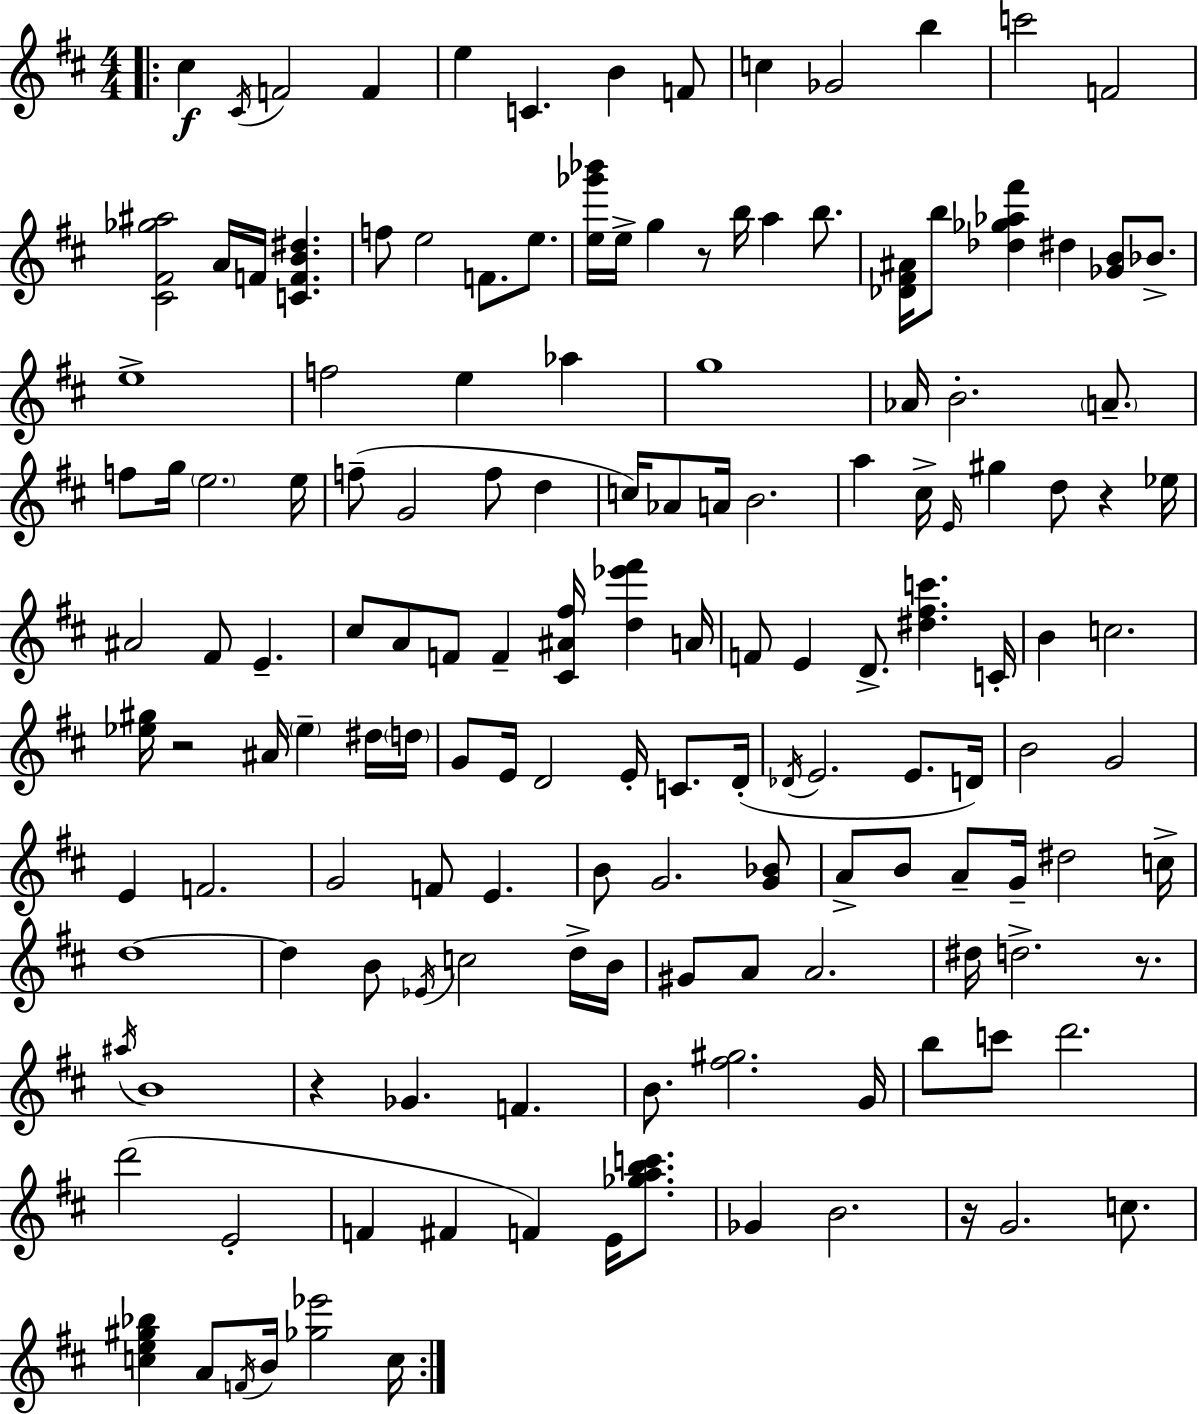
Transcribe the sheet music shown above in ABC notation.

X:1
T:
M:4/4
L:1/8
K:D
|: !f!c2 {/C/2} =F4 =F2 | e2 =C3 B2 =F | =c2 _G4 b2 | =c'4 =F4 |
[CF_g^a]4 =A/2 =F/2 [=C=FB^d]3 | =f e4 =F3/2 e3/2 | [e_g'_b']/2 !accent!e/2 =g2 z =b/2 a2 =b3/2 | [_DF^A]/2 b [_d_g_af']2 ^d2 [_GB] !accent!_B3/2 |
!accent!e8 | =f4 e2 _a2 | g8 | _A/2 .B6 !tenuto!=A3/2 |
=f g/2 e6 e/2 | (!tenuto!=f G4 =f d2 | =c/2) _A =A/2 B6 | a2 !accent!c/2 {E/2} ^g2 d z2 _e/2 |
^A4 F !tenuto!E3 | c A =F !tenuto!=F2 [C^A^f]/2 [d_e'^f']2 =A/2 | =F E2 !accent!D3/2 [^d^f=c']3 .=C/2 | B2 =c6 |
[_e^g]/2 z4 ^A/2 !tenuto!_e2 ^d/2 =d/2 | G E/2 D4 .E/2 =C3/2 (.D/2 | {/_D/2} E6 E3/2 =D/2) | B4 G4 |
E2 =F6 | G4 =F E3 | B G6 [G_B] | !accent!A B !tenuto!A !tenuto!G/2 ^d4 !accent!=c/2 |
d8- | d2 B {/_E/2} =c4 !accent!d/2 B/2 | ^G A A6 | ^d/2 !accent!=d6 z3/2 |
{/^a/2} B8 | z2 _G3 =F3 | B3/2 [f^g]6 =G/2 | b =c' d'6 |
(d'4 .E4 | =F2 ^F2 =F2) E/2 [_gab=c']3/2 | _G2 B6 | z/2 G6 =c3/2 |
[=ce^g_b]2 A {/=F/2} =B/2 [_g_e']4 =c/2 :|